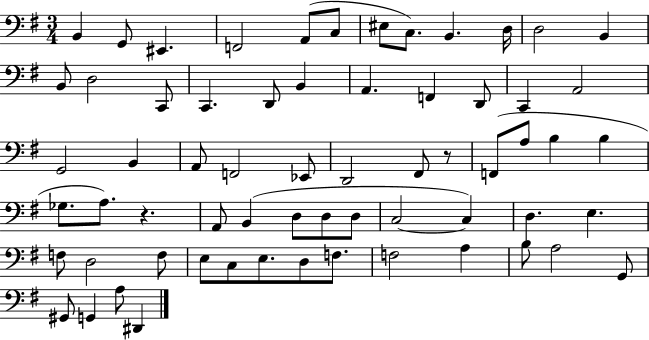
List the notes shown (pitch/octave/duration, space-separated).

B2/q G2/e E#2/q. F2/h A2/e C3/e E#3/e C3/e. B2/q. D3/s D3/h B2/q B2/e D3/h C2/e C2/q. D2/e B2/q A2/q. F2/q D2/e C2/q A2/h G2/h B2/q A2/e F2/h Eb2/e D2/h F#2/e R/e F2/e A3/e B3/q B3/q Gb3/e. A3/e. R/q. A2/e B2/q D3/e D3/e D3/e C3/h C3/q D3/q. E3/q. F3/e D3/h F3/e E3/e C3/e E3/e. D3/e F3/e. F3/h A3/q B3/e A3/h G2/e G#2/e G2/q A3/e D#2/q